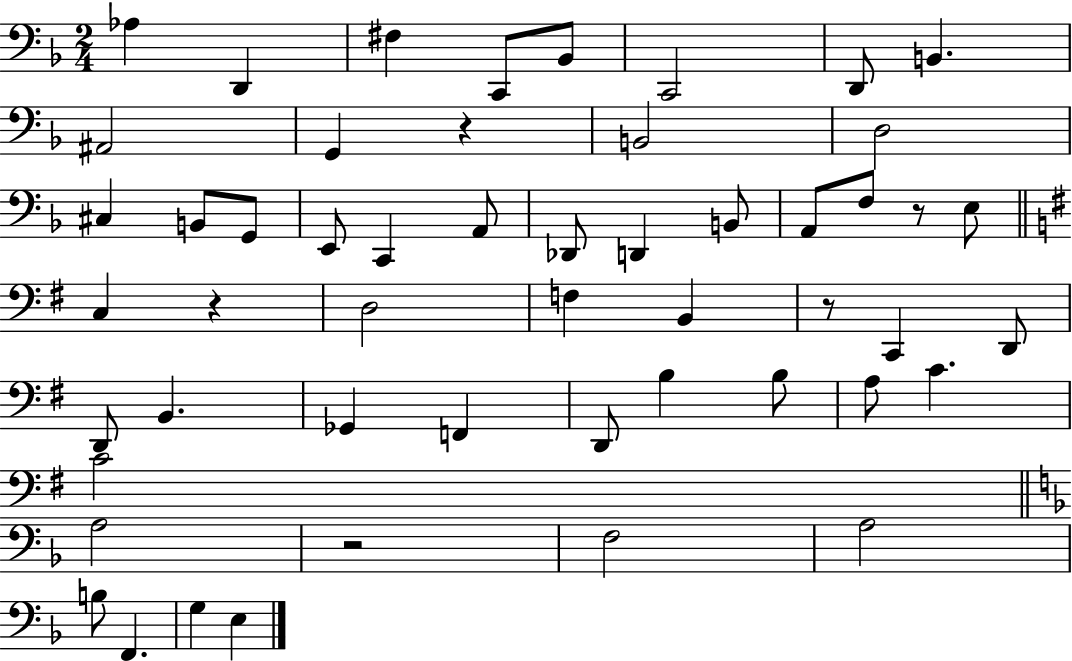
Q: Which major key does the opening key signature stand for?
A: F major